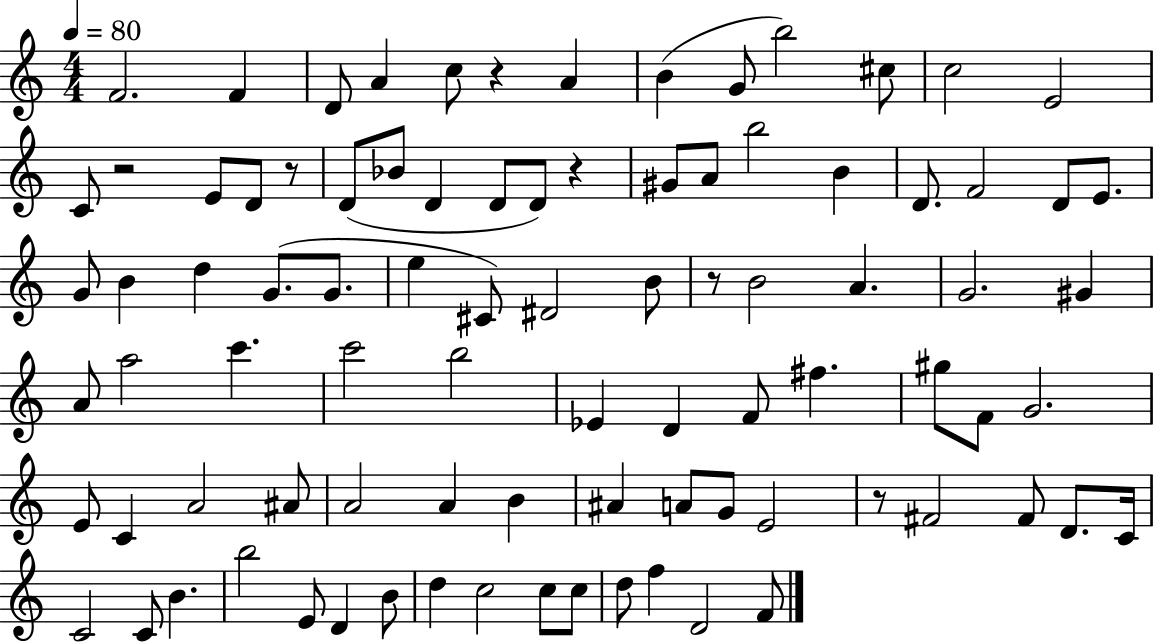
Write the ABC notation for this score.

X:1
T:
M:4/4
L:1/8
Q:1/4=80
K:C
F6 F2 | D A2 c z2 A2 | (B2 G b4) ^c | c4 E4 |
C z4 E D z | (D _B D2 D D) z2 | ^G A b4 B2 | D3/2 F4 D E3/2 |
G B2 d2 (G3/2 G3/2 | e2 ^C) ^D4 B | z B4 A3 | G6 ^G2 |
A a4 c'3 | c'4 b4 | _E2 D2 F ^f3 | ^g F =G6 |
E C2 A4 ^A | A4 A2 B2 | ^A2 =A G E4 | z ^F4 ^F D3/2 C/2 |
C4 C B3 | b4 E D2 B | d2 c4 c c | d f2 D4 F |]